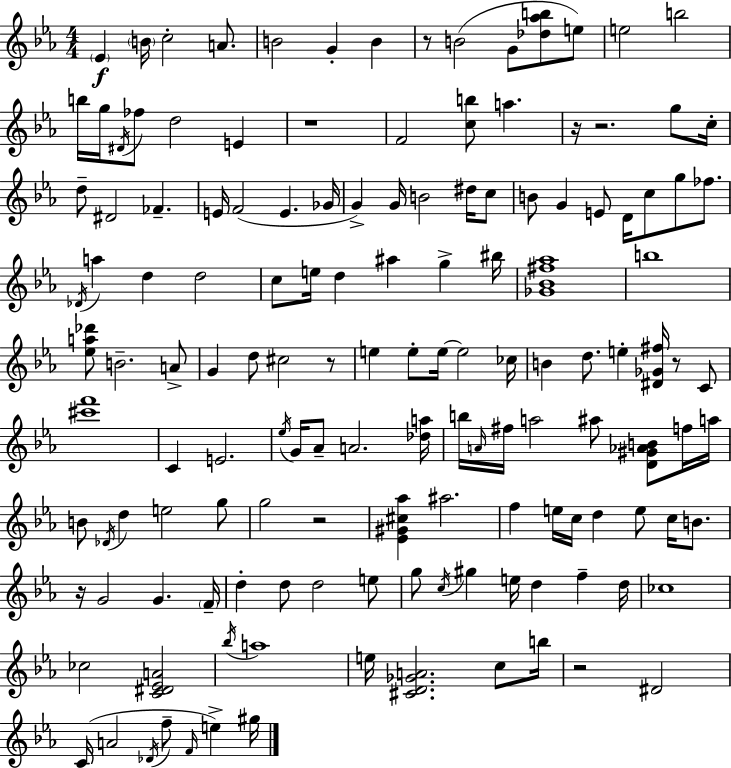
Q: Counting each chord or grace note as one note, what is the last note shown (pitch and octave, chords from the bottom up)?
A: G#5